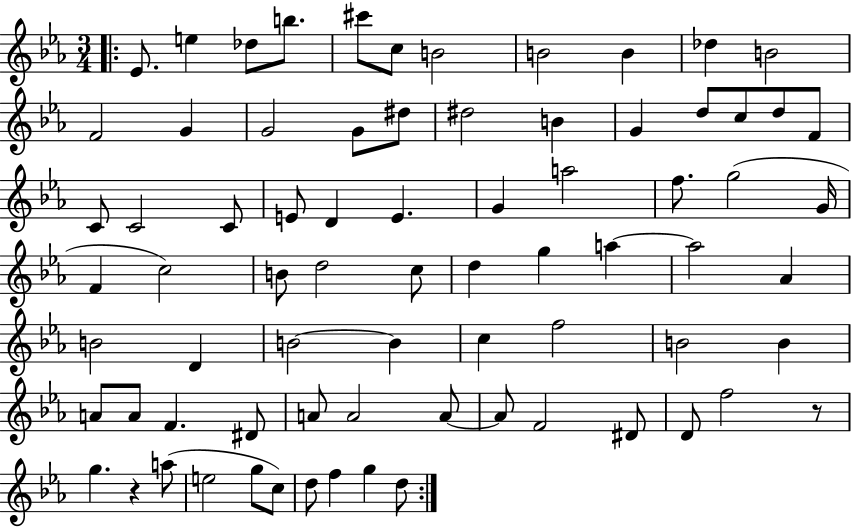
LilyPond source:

{
  \clef treble
  \numericTimeSignature
  \time 3/4
  \key ees \major
  \repeat volta 2 { \bar ".|:" ees'8. e''4 des''8 b''8. | cis'''8 c''8 b'2 | b'2 b'4 | des''4 b'2 | \break f'2 g'4 | g'2 g'8 dis''8 | dis''2 b'4 | g'4 d''8 c''8 d''8 f'8 | \break c'8 c'2 c'8 | e'8 d'4 e'4. | g'4 a''2 | f''8. g''2( g'16 | \break f'4 c''2) | b'8 d''2 c''8 | d''4 g''4 a''4~ | a''2 aes'4 | \break b'2 d'4 | b'2~ b'4 | c''4 f''2 | b'2 b'4 | \break a'8 a'8 f'4. dis'8 | a'8 a'2 a'8~ | a'8 f'2 dis'8 | d'8 f''2 r8 | \break g''4. r4 a''8( | e''2 g''8 c''8) | d''8 f''4 g''4 d''8 | }
}